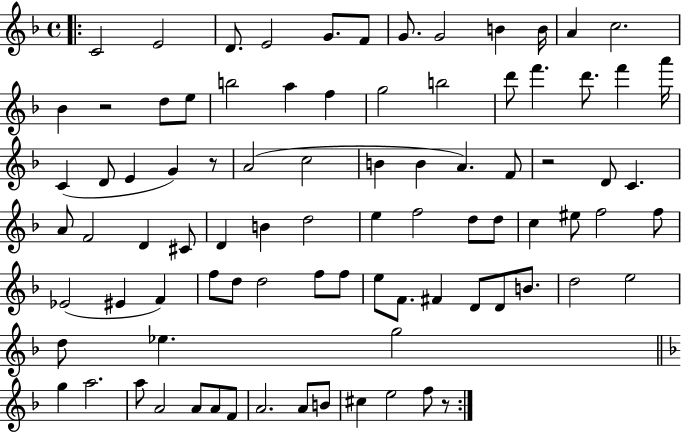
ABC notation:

X:1
T:
M:C
L:1/8
K:F
|: C4 E4 | D3/2 E4 G3/2 F | G3/2 G4 =B2 =B/2 | A2 c6 |
B2 z4 d e | =b4 a2 f2 | g4 =b4 | d' f'3 d'3/2 f'2 a'/2 |
(C2 D E2 G2) z | (A4 c4 | =B2 =B2 A3) F | z4 D C3 |
A F4 D2 ^C | D2 =B2 d4 | e2 f4 d d | c2 ^e f4 f |
(_E4 ^E2 F2) | f d d4 f f | e F3/2 ^F2 D D =B3/2 | d4 e4 |
d _e3 g4 ||
K:F
g2 a6 | a A4 A A F | A6 A =B | ^c2 e4 f z :|